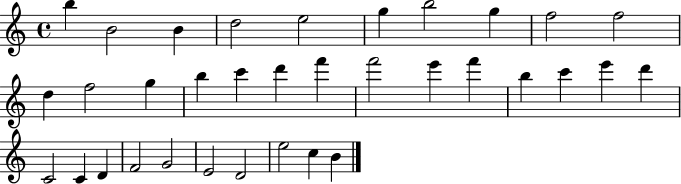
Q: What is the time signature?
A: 4/4